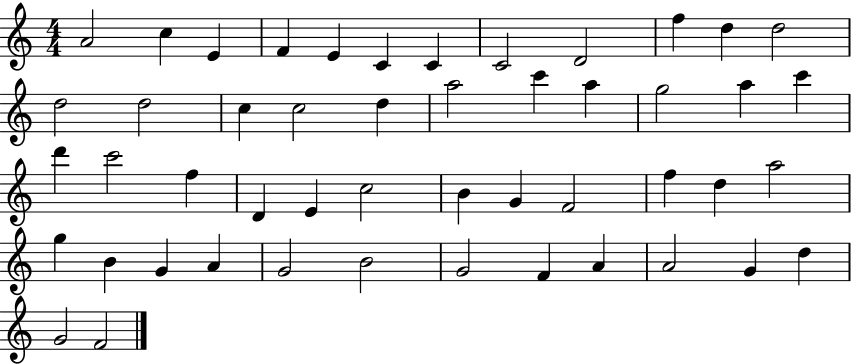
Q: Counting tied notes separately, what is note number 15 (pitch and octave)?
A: C5